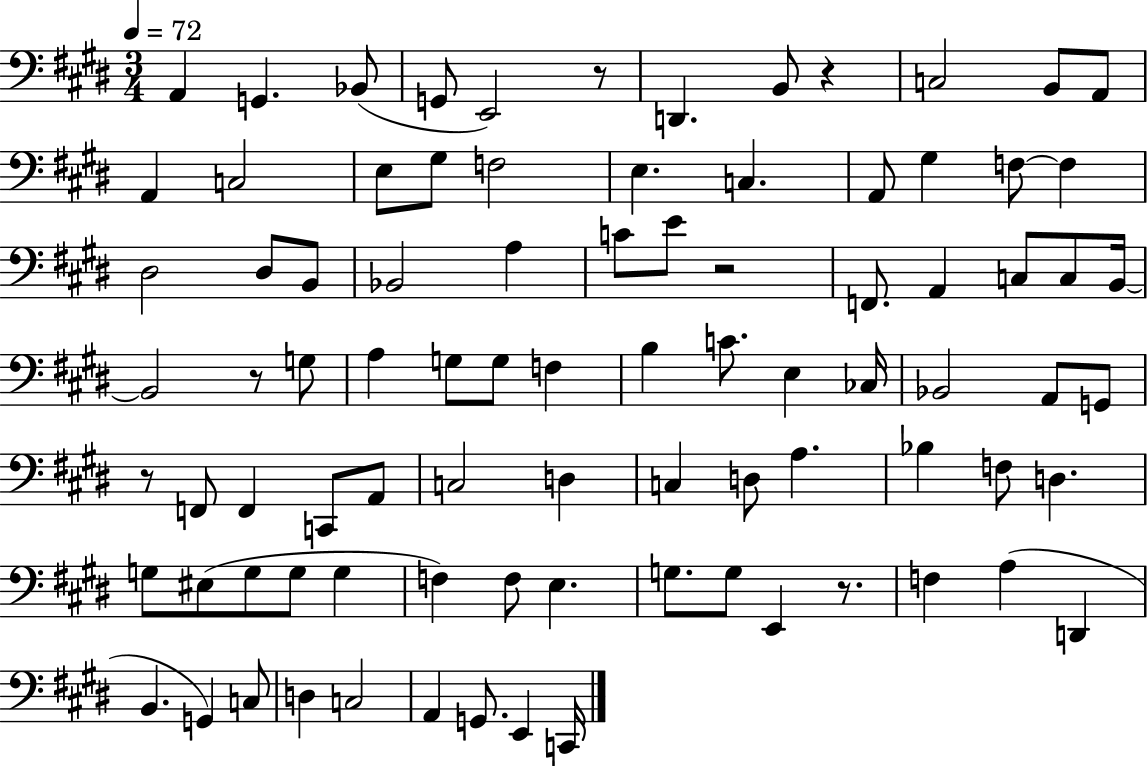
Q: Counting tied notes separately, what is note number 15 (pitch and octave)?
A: F3